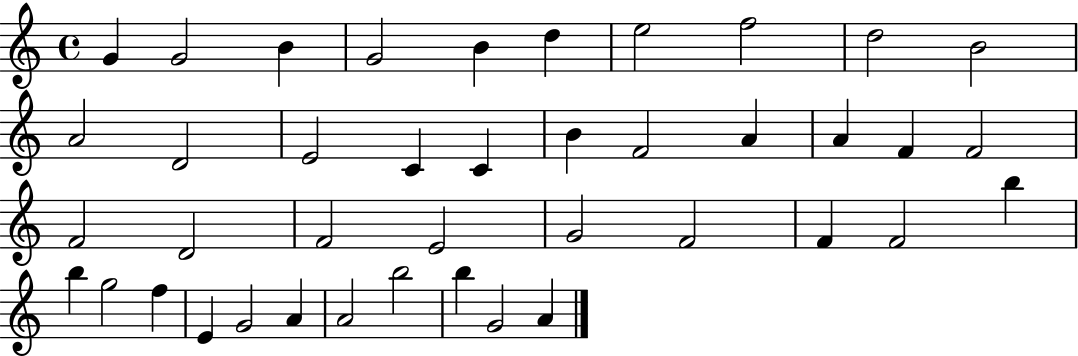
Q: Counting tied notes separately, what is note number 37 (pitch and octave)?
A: A4